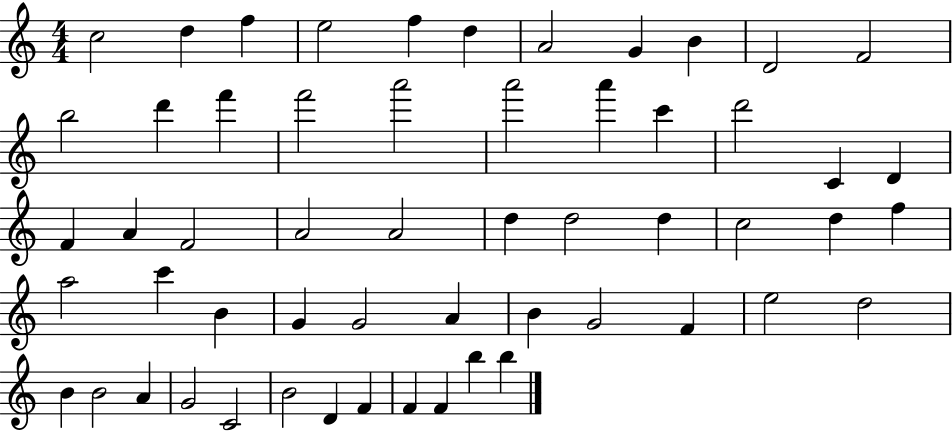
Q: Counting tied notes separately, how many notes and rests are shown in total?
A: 56